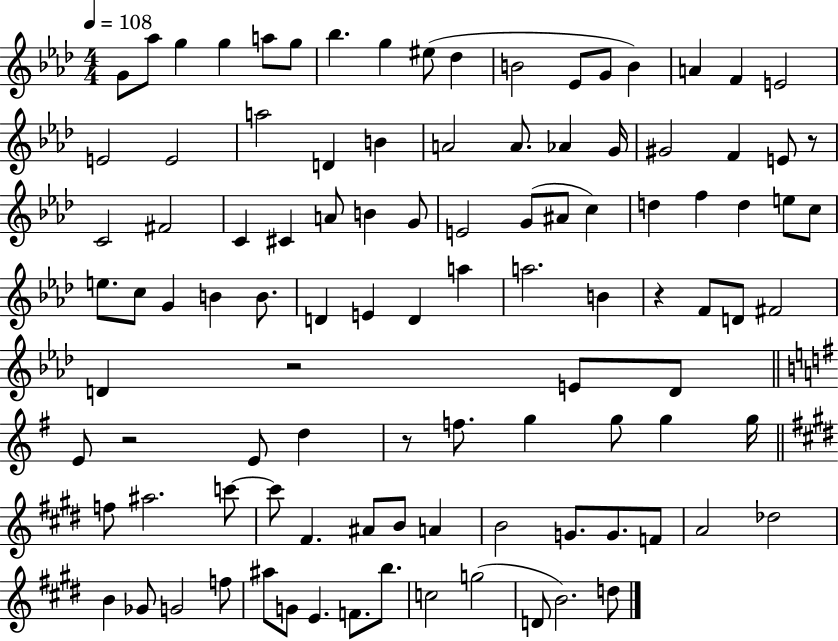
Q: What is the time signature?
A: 4/4